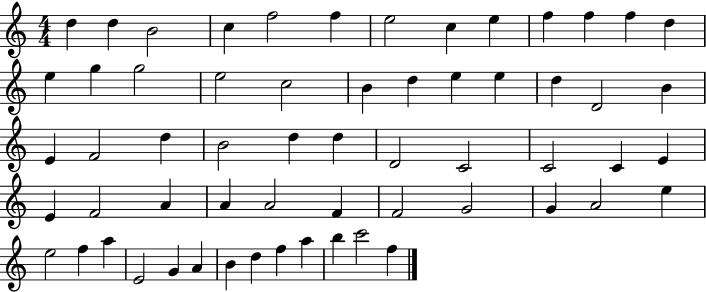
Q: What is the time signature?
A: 4/4